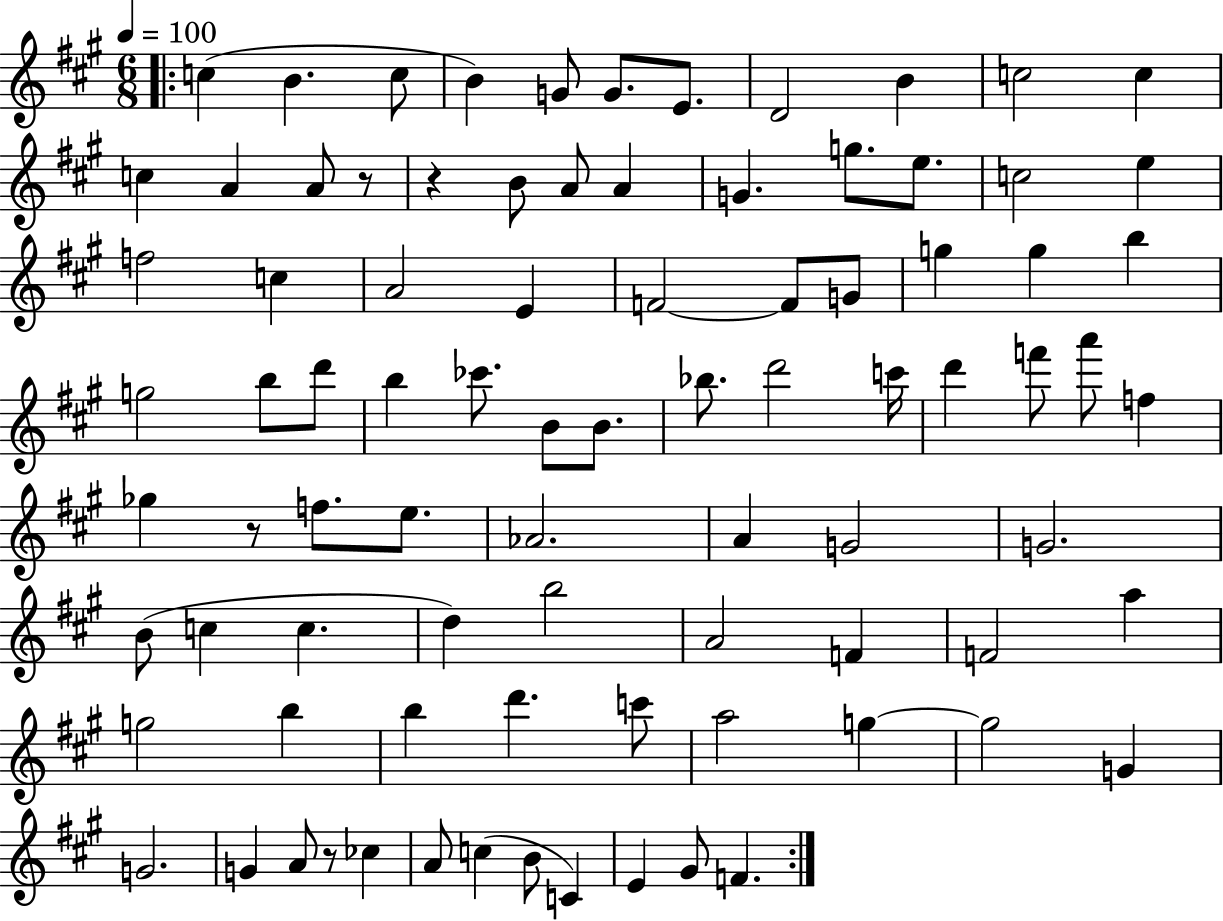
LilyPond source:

{
  \clef treble
  \numericTimeSignature
  \time 6/8
  \key a \major
  \tempo 4 = 100
  \repeat volta 2 { \bar ".|:" c''4( b'4. c''8 | b'4) g'8 g'8. e'8. | d'2 b'4 | c''2 c''4 | \break c''4 a'4 a'8 r8 | r4 b'8 a'8 a'4 | g'4. g''8. e''8. | c''2 e''4 | \break f''2 c''4 | a'2 e'4 | f'2~ f'8 g'8 | g''4 g''4 b''4 | \break g''2 b''8 d'''8 | b''4 ces'''8. b'8 b'8. | bes''8. d'''2 c'''16 | d'''4 f'''8 a'''8 f''4 | \break ges''4 r8 f''8. e''8. | aes'2. | a'4 g'2 | g'2. | \break b'8( c''4 c''4. | d''4) b''2 | a'2 f'4 | f'2 a''4 | \break g''2 b''4 | b''4 d'''4. c'''8 | a''2 g''4~ | g''2 g'4 | \break g'2. | g'4 a'8 r8 ces''4 | a'8 c''4( b'8 c'4) | e'4 gis'8 f'4. | \break }
}